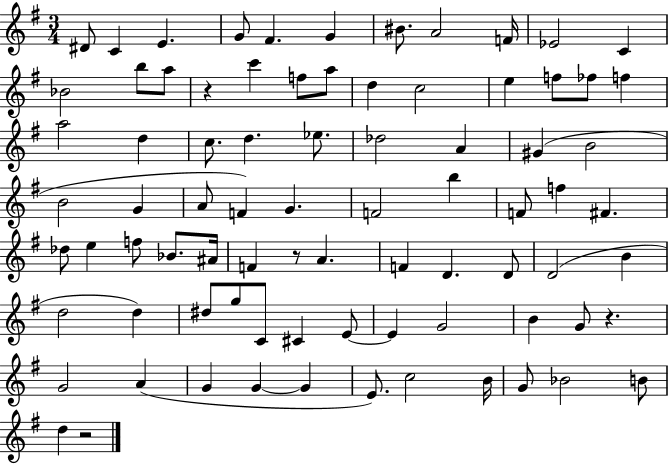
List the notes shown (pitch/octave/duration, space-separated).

D#4/e C4/q E4/q. G4/e F#4/q. G4/q B#4/e. A4/h F4/s Eb4/h C4/q Bb4/h B5/e A5/e R/q C6/q F5/e A5/e D5/q C5/h E5/q F5/e Fb5/e F5/q A5/h D5/q C5/e. D5/q. Eb5/e. Db5/h A4/q G#4/q B4/h B4/h G4/q A4/e F4/q G4/q. F4/h B5/q F4/e F5/q F#4/q. Db5/e E5/q F5/e Bb4/e. A#4/s F4/q R/e A4/q. F4/q D4/q. D4/e D4/h B4/q D5/h D5/q D#5/e G5/e C4/e C#4/q E4/e E4/q G4/h B4/q G4/e R/q. G4/h A4/q G4/q G4/q G4/q E4/e. C5/h B4/s G4/e Bb4/h B4/e D5/q R/h